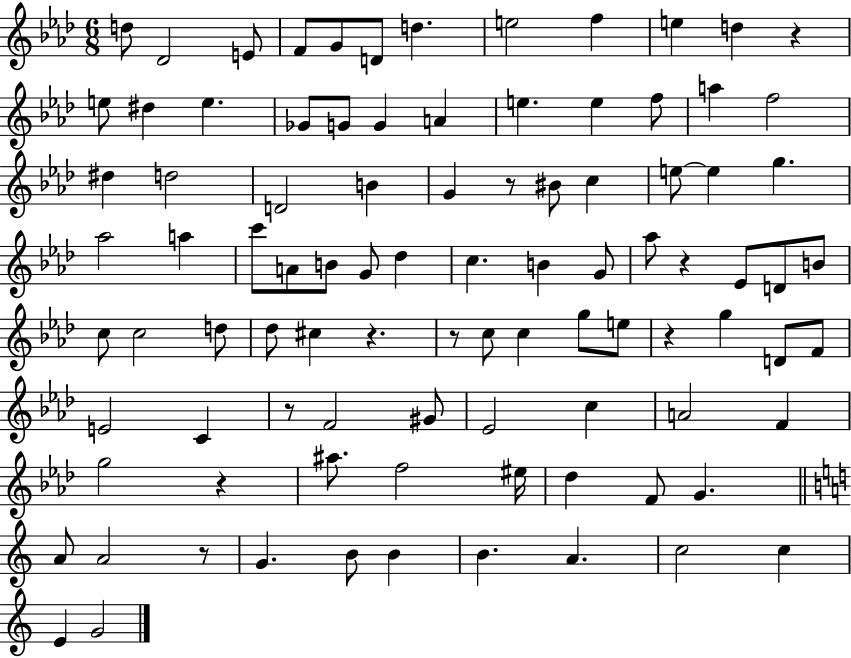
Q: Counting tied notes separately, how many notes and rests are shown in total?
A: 94